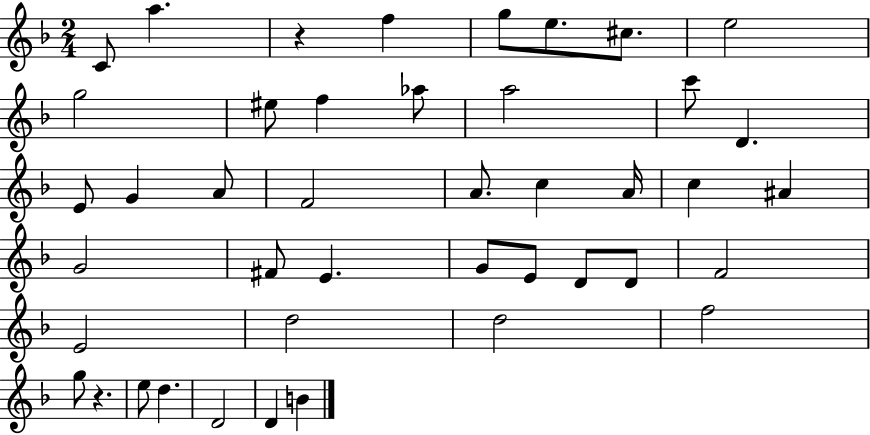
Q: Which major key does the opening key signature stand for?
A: F major